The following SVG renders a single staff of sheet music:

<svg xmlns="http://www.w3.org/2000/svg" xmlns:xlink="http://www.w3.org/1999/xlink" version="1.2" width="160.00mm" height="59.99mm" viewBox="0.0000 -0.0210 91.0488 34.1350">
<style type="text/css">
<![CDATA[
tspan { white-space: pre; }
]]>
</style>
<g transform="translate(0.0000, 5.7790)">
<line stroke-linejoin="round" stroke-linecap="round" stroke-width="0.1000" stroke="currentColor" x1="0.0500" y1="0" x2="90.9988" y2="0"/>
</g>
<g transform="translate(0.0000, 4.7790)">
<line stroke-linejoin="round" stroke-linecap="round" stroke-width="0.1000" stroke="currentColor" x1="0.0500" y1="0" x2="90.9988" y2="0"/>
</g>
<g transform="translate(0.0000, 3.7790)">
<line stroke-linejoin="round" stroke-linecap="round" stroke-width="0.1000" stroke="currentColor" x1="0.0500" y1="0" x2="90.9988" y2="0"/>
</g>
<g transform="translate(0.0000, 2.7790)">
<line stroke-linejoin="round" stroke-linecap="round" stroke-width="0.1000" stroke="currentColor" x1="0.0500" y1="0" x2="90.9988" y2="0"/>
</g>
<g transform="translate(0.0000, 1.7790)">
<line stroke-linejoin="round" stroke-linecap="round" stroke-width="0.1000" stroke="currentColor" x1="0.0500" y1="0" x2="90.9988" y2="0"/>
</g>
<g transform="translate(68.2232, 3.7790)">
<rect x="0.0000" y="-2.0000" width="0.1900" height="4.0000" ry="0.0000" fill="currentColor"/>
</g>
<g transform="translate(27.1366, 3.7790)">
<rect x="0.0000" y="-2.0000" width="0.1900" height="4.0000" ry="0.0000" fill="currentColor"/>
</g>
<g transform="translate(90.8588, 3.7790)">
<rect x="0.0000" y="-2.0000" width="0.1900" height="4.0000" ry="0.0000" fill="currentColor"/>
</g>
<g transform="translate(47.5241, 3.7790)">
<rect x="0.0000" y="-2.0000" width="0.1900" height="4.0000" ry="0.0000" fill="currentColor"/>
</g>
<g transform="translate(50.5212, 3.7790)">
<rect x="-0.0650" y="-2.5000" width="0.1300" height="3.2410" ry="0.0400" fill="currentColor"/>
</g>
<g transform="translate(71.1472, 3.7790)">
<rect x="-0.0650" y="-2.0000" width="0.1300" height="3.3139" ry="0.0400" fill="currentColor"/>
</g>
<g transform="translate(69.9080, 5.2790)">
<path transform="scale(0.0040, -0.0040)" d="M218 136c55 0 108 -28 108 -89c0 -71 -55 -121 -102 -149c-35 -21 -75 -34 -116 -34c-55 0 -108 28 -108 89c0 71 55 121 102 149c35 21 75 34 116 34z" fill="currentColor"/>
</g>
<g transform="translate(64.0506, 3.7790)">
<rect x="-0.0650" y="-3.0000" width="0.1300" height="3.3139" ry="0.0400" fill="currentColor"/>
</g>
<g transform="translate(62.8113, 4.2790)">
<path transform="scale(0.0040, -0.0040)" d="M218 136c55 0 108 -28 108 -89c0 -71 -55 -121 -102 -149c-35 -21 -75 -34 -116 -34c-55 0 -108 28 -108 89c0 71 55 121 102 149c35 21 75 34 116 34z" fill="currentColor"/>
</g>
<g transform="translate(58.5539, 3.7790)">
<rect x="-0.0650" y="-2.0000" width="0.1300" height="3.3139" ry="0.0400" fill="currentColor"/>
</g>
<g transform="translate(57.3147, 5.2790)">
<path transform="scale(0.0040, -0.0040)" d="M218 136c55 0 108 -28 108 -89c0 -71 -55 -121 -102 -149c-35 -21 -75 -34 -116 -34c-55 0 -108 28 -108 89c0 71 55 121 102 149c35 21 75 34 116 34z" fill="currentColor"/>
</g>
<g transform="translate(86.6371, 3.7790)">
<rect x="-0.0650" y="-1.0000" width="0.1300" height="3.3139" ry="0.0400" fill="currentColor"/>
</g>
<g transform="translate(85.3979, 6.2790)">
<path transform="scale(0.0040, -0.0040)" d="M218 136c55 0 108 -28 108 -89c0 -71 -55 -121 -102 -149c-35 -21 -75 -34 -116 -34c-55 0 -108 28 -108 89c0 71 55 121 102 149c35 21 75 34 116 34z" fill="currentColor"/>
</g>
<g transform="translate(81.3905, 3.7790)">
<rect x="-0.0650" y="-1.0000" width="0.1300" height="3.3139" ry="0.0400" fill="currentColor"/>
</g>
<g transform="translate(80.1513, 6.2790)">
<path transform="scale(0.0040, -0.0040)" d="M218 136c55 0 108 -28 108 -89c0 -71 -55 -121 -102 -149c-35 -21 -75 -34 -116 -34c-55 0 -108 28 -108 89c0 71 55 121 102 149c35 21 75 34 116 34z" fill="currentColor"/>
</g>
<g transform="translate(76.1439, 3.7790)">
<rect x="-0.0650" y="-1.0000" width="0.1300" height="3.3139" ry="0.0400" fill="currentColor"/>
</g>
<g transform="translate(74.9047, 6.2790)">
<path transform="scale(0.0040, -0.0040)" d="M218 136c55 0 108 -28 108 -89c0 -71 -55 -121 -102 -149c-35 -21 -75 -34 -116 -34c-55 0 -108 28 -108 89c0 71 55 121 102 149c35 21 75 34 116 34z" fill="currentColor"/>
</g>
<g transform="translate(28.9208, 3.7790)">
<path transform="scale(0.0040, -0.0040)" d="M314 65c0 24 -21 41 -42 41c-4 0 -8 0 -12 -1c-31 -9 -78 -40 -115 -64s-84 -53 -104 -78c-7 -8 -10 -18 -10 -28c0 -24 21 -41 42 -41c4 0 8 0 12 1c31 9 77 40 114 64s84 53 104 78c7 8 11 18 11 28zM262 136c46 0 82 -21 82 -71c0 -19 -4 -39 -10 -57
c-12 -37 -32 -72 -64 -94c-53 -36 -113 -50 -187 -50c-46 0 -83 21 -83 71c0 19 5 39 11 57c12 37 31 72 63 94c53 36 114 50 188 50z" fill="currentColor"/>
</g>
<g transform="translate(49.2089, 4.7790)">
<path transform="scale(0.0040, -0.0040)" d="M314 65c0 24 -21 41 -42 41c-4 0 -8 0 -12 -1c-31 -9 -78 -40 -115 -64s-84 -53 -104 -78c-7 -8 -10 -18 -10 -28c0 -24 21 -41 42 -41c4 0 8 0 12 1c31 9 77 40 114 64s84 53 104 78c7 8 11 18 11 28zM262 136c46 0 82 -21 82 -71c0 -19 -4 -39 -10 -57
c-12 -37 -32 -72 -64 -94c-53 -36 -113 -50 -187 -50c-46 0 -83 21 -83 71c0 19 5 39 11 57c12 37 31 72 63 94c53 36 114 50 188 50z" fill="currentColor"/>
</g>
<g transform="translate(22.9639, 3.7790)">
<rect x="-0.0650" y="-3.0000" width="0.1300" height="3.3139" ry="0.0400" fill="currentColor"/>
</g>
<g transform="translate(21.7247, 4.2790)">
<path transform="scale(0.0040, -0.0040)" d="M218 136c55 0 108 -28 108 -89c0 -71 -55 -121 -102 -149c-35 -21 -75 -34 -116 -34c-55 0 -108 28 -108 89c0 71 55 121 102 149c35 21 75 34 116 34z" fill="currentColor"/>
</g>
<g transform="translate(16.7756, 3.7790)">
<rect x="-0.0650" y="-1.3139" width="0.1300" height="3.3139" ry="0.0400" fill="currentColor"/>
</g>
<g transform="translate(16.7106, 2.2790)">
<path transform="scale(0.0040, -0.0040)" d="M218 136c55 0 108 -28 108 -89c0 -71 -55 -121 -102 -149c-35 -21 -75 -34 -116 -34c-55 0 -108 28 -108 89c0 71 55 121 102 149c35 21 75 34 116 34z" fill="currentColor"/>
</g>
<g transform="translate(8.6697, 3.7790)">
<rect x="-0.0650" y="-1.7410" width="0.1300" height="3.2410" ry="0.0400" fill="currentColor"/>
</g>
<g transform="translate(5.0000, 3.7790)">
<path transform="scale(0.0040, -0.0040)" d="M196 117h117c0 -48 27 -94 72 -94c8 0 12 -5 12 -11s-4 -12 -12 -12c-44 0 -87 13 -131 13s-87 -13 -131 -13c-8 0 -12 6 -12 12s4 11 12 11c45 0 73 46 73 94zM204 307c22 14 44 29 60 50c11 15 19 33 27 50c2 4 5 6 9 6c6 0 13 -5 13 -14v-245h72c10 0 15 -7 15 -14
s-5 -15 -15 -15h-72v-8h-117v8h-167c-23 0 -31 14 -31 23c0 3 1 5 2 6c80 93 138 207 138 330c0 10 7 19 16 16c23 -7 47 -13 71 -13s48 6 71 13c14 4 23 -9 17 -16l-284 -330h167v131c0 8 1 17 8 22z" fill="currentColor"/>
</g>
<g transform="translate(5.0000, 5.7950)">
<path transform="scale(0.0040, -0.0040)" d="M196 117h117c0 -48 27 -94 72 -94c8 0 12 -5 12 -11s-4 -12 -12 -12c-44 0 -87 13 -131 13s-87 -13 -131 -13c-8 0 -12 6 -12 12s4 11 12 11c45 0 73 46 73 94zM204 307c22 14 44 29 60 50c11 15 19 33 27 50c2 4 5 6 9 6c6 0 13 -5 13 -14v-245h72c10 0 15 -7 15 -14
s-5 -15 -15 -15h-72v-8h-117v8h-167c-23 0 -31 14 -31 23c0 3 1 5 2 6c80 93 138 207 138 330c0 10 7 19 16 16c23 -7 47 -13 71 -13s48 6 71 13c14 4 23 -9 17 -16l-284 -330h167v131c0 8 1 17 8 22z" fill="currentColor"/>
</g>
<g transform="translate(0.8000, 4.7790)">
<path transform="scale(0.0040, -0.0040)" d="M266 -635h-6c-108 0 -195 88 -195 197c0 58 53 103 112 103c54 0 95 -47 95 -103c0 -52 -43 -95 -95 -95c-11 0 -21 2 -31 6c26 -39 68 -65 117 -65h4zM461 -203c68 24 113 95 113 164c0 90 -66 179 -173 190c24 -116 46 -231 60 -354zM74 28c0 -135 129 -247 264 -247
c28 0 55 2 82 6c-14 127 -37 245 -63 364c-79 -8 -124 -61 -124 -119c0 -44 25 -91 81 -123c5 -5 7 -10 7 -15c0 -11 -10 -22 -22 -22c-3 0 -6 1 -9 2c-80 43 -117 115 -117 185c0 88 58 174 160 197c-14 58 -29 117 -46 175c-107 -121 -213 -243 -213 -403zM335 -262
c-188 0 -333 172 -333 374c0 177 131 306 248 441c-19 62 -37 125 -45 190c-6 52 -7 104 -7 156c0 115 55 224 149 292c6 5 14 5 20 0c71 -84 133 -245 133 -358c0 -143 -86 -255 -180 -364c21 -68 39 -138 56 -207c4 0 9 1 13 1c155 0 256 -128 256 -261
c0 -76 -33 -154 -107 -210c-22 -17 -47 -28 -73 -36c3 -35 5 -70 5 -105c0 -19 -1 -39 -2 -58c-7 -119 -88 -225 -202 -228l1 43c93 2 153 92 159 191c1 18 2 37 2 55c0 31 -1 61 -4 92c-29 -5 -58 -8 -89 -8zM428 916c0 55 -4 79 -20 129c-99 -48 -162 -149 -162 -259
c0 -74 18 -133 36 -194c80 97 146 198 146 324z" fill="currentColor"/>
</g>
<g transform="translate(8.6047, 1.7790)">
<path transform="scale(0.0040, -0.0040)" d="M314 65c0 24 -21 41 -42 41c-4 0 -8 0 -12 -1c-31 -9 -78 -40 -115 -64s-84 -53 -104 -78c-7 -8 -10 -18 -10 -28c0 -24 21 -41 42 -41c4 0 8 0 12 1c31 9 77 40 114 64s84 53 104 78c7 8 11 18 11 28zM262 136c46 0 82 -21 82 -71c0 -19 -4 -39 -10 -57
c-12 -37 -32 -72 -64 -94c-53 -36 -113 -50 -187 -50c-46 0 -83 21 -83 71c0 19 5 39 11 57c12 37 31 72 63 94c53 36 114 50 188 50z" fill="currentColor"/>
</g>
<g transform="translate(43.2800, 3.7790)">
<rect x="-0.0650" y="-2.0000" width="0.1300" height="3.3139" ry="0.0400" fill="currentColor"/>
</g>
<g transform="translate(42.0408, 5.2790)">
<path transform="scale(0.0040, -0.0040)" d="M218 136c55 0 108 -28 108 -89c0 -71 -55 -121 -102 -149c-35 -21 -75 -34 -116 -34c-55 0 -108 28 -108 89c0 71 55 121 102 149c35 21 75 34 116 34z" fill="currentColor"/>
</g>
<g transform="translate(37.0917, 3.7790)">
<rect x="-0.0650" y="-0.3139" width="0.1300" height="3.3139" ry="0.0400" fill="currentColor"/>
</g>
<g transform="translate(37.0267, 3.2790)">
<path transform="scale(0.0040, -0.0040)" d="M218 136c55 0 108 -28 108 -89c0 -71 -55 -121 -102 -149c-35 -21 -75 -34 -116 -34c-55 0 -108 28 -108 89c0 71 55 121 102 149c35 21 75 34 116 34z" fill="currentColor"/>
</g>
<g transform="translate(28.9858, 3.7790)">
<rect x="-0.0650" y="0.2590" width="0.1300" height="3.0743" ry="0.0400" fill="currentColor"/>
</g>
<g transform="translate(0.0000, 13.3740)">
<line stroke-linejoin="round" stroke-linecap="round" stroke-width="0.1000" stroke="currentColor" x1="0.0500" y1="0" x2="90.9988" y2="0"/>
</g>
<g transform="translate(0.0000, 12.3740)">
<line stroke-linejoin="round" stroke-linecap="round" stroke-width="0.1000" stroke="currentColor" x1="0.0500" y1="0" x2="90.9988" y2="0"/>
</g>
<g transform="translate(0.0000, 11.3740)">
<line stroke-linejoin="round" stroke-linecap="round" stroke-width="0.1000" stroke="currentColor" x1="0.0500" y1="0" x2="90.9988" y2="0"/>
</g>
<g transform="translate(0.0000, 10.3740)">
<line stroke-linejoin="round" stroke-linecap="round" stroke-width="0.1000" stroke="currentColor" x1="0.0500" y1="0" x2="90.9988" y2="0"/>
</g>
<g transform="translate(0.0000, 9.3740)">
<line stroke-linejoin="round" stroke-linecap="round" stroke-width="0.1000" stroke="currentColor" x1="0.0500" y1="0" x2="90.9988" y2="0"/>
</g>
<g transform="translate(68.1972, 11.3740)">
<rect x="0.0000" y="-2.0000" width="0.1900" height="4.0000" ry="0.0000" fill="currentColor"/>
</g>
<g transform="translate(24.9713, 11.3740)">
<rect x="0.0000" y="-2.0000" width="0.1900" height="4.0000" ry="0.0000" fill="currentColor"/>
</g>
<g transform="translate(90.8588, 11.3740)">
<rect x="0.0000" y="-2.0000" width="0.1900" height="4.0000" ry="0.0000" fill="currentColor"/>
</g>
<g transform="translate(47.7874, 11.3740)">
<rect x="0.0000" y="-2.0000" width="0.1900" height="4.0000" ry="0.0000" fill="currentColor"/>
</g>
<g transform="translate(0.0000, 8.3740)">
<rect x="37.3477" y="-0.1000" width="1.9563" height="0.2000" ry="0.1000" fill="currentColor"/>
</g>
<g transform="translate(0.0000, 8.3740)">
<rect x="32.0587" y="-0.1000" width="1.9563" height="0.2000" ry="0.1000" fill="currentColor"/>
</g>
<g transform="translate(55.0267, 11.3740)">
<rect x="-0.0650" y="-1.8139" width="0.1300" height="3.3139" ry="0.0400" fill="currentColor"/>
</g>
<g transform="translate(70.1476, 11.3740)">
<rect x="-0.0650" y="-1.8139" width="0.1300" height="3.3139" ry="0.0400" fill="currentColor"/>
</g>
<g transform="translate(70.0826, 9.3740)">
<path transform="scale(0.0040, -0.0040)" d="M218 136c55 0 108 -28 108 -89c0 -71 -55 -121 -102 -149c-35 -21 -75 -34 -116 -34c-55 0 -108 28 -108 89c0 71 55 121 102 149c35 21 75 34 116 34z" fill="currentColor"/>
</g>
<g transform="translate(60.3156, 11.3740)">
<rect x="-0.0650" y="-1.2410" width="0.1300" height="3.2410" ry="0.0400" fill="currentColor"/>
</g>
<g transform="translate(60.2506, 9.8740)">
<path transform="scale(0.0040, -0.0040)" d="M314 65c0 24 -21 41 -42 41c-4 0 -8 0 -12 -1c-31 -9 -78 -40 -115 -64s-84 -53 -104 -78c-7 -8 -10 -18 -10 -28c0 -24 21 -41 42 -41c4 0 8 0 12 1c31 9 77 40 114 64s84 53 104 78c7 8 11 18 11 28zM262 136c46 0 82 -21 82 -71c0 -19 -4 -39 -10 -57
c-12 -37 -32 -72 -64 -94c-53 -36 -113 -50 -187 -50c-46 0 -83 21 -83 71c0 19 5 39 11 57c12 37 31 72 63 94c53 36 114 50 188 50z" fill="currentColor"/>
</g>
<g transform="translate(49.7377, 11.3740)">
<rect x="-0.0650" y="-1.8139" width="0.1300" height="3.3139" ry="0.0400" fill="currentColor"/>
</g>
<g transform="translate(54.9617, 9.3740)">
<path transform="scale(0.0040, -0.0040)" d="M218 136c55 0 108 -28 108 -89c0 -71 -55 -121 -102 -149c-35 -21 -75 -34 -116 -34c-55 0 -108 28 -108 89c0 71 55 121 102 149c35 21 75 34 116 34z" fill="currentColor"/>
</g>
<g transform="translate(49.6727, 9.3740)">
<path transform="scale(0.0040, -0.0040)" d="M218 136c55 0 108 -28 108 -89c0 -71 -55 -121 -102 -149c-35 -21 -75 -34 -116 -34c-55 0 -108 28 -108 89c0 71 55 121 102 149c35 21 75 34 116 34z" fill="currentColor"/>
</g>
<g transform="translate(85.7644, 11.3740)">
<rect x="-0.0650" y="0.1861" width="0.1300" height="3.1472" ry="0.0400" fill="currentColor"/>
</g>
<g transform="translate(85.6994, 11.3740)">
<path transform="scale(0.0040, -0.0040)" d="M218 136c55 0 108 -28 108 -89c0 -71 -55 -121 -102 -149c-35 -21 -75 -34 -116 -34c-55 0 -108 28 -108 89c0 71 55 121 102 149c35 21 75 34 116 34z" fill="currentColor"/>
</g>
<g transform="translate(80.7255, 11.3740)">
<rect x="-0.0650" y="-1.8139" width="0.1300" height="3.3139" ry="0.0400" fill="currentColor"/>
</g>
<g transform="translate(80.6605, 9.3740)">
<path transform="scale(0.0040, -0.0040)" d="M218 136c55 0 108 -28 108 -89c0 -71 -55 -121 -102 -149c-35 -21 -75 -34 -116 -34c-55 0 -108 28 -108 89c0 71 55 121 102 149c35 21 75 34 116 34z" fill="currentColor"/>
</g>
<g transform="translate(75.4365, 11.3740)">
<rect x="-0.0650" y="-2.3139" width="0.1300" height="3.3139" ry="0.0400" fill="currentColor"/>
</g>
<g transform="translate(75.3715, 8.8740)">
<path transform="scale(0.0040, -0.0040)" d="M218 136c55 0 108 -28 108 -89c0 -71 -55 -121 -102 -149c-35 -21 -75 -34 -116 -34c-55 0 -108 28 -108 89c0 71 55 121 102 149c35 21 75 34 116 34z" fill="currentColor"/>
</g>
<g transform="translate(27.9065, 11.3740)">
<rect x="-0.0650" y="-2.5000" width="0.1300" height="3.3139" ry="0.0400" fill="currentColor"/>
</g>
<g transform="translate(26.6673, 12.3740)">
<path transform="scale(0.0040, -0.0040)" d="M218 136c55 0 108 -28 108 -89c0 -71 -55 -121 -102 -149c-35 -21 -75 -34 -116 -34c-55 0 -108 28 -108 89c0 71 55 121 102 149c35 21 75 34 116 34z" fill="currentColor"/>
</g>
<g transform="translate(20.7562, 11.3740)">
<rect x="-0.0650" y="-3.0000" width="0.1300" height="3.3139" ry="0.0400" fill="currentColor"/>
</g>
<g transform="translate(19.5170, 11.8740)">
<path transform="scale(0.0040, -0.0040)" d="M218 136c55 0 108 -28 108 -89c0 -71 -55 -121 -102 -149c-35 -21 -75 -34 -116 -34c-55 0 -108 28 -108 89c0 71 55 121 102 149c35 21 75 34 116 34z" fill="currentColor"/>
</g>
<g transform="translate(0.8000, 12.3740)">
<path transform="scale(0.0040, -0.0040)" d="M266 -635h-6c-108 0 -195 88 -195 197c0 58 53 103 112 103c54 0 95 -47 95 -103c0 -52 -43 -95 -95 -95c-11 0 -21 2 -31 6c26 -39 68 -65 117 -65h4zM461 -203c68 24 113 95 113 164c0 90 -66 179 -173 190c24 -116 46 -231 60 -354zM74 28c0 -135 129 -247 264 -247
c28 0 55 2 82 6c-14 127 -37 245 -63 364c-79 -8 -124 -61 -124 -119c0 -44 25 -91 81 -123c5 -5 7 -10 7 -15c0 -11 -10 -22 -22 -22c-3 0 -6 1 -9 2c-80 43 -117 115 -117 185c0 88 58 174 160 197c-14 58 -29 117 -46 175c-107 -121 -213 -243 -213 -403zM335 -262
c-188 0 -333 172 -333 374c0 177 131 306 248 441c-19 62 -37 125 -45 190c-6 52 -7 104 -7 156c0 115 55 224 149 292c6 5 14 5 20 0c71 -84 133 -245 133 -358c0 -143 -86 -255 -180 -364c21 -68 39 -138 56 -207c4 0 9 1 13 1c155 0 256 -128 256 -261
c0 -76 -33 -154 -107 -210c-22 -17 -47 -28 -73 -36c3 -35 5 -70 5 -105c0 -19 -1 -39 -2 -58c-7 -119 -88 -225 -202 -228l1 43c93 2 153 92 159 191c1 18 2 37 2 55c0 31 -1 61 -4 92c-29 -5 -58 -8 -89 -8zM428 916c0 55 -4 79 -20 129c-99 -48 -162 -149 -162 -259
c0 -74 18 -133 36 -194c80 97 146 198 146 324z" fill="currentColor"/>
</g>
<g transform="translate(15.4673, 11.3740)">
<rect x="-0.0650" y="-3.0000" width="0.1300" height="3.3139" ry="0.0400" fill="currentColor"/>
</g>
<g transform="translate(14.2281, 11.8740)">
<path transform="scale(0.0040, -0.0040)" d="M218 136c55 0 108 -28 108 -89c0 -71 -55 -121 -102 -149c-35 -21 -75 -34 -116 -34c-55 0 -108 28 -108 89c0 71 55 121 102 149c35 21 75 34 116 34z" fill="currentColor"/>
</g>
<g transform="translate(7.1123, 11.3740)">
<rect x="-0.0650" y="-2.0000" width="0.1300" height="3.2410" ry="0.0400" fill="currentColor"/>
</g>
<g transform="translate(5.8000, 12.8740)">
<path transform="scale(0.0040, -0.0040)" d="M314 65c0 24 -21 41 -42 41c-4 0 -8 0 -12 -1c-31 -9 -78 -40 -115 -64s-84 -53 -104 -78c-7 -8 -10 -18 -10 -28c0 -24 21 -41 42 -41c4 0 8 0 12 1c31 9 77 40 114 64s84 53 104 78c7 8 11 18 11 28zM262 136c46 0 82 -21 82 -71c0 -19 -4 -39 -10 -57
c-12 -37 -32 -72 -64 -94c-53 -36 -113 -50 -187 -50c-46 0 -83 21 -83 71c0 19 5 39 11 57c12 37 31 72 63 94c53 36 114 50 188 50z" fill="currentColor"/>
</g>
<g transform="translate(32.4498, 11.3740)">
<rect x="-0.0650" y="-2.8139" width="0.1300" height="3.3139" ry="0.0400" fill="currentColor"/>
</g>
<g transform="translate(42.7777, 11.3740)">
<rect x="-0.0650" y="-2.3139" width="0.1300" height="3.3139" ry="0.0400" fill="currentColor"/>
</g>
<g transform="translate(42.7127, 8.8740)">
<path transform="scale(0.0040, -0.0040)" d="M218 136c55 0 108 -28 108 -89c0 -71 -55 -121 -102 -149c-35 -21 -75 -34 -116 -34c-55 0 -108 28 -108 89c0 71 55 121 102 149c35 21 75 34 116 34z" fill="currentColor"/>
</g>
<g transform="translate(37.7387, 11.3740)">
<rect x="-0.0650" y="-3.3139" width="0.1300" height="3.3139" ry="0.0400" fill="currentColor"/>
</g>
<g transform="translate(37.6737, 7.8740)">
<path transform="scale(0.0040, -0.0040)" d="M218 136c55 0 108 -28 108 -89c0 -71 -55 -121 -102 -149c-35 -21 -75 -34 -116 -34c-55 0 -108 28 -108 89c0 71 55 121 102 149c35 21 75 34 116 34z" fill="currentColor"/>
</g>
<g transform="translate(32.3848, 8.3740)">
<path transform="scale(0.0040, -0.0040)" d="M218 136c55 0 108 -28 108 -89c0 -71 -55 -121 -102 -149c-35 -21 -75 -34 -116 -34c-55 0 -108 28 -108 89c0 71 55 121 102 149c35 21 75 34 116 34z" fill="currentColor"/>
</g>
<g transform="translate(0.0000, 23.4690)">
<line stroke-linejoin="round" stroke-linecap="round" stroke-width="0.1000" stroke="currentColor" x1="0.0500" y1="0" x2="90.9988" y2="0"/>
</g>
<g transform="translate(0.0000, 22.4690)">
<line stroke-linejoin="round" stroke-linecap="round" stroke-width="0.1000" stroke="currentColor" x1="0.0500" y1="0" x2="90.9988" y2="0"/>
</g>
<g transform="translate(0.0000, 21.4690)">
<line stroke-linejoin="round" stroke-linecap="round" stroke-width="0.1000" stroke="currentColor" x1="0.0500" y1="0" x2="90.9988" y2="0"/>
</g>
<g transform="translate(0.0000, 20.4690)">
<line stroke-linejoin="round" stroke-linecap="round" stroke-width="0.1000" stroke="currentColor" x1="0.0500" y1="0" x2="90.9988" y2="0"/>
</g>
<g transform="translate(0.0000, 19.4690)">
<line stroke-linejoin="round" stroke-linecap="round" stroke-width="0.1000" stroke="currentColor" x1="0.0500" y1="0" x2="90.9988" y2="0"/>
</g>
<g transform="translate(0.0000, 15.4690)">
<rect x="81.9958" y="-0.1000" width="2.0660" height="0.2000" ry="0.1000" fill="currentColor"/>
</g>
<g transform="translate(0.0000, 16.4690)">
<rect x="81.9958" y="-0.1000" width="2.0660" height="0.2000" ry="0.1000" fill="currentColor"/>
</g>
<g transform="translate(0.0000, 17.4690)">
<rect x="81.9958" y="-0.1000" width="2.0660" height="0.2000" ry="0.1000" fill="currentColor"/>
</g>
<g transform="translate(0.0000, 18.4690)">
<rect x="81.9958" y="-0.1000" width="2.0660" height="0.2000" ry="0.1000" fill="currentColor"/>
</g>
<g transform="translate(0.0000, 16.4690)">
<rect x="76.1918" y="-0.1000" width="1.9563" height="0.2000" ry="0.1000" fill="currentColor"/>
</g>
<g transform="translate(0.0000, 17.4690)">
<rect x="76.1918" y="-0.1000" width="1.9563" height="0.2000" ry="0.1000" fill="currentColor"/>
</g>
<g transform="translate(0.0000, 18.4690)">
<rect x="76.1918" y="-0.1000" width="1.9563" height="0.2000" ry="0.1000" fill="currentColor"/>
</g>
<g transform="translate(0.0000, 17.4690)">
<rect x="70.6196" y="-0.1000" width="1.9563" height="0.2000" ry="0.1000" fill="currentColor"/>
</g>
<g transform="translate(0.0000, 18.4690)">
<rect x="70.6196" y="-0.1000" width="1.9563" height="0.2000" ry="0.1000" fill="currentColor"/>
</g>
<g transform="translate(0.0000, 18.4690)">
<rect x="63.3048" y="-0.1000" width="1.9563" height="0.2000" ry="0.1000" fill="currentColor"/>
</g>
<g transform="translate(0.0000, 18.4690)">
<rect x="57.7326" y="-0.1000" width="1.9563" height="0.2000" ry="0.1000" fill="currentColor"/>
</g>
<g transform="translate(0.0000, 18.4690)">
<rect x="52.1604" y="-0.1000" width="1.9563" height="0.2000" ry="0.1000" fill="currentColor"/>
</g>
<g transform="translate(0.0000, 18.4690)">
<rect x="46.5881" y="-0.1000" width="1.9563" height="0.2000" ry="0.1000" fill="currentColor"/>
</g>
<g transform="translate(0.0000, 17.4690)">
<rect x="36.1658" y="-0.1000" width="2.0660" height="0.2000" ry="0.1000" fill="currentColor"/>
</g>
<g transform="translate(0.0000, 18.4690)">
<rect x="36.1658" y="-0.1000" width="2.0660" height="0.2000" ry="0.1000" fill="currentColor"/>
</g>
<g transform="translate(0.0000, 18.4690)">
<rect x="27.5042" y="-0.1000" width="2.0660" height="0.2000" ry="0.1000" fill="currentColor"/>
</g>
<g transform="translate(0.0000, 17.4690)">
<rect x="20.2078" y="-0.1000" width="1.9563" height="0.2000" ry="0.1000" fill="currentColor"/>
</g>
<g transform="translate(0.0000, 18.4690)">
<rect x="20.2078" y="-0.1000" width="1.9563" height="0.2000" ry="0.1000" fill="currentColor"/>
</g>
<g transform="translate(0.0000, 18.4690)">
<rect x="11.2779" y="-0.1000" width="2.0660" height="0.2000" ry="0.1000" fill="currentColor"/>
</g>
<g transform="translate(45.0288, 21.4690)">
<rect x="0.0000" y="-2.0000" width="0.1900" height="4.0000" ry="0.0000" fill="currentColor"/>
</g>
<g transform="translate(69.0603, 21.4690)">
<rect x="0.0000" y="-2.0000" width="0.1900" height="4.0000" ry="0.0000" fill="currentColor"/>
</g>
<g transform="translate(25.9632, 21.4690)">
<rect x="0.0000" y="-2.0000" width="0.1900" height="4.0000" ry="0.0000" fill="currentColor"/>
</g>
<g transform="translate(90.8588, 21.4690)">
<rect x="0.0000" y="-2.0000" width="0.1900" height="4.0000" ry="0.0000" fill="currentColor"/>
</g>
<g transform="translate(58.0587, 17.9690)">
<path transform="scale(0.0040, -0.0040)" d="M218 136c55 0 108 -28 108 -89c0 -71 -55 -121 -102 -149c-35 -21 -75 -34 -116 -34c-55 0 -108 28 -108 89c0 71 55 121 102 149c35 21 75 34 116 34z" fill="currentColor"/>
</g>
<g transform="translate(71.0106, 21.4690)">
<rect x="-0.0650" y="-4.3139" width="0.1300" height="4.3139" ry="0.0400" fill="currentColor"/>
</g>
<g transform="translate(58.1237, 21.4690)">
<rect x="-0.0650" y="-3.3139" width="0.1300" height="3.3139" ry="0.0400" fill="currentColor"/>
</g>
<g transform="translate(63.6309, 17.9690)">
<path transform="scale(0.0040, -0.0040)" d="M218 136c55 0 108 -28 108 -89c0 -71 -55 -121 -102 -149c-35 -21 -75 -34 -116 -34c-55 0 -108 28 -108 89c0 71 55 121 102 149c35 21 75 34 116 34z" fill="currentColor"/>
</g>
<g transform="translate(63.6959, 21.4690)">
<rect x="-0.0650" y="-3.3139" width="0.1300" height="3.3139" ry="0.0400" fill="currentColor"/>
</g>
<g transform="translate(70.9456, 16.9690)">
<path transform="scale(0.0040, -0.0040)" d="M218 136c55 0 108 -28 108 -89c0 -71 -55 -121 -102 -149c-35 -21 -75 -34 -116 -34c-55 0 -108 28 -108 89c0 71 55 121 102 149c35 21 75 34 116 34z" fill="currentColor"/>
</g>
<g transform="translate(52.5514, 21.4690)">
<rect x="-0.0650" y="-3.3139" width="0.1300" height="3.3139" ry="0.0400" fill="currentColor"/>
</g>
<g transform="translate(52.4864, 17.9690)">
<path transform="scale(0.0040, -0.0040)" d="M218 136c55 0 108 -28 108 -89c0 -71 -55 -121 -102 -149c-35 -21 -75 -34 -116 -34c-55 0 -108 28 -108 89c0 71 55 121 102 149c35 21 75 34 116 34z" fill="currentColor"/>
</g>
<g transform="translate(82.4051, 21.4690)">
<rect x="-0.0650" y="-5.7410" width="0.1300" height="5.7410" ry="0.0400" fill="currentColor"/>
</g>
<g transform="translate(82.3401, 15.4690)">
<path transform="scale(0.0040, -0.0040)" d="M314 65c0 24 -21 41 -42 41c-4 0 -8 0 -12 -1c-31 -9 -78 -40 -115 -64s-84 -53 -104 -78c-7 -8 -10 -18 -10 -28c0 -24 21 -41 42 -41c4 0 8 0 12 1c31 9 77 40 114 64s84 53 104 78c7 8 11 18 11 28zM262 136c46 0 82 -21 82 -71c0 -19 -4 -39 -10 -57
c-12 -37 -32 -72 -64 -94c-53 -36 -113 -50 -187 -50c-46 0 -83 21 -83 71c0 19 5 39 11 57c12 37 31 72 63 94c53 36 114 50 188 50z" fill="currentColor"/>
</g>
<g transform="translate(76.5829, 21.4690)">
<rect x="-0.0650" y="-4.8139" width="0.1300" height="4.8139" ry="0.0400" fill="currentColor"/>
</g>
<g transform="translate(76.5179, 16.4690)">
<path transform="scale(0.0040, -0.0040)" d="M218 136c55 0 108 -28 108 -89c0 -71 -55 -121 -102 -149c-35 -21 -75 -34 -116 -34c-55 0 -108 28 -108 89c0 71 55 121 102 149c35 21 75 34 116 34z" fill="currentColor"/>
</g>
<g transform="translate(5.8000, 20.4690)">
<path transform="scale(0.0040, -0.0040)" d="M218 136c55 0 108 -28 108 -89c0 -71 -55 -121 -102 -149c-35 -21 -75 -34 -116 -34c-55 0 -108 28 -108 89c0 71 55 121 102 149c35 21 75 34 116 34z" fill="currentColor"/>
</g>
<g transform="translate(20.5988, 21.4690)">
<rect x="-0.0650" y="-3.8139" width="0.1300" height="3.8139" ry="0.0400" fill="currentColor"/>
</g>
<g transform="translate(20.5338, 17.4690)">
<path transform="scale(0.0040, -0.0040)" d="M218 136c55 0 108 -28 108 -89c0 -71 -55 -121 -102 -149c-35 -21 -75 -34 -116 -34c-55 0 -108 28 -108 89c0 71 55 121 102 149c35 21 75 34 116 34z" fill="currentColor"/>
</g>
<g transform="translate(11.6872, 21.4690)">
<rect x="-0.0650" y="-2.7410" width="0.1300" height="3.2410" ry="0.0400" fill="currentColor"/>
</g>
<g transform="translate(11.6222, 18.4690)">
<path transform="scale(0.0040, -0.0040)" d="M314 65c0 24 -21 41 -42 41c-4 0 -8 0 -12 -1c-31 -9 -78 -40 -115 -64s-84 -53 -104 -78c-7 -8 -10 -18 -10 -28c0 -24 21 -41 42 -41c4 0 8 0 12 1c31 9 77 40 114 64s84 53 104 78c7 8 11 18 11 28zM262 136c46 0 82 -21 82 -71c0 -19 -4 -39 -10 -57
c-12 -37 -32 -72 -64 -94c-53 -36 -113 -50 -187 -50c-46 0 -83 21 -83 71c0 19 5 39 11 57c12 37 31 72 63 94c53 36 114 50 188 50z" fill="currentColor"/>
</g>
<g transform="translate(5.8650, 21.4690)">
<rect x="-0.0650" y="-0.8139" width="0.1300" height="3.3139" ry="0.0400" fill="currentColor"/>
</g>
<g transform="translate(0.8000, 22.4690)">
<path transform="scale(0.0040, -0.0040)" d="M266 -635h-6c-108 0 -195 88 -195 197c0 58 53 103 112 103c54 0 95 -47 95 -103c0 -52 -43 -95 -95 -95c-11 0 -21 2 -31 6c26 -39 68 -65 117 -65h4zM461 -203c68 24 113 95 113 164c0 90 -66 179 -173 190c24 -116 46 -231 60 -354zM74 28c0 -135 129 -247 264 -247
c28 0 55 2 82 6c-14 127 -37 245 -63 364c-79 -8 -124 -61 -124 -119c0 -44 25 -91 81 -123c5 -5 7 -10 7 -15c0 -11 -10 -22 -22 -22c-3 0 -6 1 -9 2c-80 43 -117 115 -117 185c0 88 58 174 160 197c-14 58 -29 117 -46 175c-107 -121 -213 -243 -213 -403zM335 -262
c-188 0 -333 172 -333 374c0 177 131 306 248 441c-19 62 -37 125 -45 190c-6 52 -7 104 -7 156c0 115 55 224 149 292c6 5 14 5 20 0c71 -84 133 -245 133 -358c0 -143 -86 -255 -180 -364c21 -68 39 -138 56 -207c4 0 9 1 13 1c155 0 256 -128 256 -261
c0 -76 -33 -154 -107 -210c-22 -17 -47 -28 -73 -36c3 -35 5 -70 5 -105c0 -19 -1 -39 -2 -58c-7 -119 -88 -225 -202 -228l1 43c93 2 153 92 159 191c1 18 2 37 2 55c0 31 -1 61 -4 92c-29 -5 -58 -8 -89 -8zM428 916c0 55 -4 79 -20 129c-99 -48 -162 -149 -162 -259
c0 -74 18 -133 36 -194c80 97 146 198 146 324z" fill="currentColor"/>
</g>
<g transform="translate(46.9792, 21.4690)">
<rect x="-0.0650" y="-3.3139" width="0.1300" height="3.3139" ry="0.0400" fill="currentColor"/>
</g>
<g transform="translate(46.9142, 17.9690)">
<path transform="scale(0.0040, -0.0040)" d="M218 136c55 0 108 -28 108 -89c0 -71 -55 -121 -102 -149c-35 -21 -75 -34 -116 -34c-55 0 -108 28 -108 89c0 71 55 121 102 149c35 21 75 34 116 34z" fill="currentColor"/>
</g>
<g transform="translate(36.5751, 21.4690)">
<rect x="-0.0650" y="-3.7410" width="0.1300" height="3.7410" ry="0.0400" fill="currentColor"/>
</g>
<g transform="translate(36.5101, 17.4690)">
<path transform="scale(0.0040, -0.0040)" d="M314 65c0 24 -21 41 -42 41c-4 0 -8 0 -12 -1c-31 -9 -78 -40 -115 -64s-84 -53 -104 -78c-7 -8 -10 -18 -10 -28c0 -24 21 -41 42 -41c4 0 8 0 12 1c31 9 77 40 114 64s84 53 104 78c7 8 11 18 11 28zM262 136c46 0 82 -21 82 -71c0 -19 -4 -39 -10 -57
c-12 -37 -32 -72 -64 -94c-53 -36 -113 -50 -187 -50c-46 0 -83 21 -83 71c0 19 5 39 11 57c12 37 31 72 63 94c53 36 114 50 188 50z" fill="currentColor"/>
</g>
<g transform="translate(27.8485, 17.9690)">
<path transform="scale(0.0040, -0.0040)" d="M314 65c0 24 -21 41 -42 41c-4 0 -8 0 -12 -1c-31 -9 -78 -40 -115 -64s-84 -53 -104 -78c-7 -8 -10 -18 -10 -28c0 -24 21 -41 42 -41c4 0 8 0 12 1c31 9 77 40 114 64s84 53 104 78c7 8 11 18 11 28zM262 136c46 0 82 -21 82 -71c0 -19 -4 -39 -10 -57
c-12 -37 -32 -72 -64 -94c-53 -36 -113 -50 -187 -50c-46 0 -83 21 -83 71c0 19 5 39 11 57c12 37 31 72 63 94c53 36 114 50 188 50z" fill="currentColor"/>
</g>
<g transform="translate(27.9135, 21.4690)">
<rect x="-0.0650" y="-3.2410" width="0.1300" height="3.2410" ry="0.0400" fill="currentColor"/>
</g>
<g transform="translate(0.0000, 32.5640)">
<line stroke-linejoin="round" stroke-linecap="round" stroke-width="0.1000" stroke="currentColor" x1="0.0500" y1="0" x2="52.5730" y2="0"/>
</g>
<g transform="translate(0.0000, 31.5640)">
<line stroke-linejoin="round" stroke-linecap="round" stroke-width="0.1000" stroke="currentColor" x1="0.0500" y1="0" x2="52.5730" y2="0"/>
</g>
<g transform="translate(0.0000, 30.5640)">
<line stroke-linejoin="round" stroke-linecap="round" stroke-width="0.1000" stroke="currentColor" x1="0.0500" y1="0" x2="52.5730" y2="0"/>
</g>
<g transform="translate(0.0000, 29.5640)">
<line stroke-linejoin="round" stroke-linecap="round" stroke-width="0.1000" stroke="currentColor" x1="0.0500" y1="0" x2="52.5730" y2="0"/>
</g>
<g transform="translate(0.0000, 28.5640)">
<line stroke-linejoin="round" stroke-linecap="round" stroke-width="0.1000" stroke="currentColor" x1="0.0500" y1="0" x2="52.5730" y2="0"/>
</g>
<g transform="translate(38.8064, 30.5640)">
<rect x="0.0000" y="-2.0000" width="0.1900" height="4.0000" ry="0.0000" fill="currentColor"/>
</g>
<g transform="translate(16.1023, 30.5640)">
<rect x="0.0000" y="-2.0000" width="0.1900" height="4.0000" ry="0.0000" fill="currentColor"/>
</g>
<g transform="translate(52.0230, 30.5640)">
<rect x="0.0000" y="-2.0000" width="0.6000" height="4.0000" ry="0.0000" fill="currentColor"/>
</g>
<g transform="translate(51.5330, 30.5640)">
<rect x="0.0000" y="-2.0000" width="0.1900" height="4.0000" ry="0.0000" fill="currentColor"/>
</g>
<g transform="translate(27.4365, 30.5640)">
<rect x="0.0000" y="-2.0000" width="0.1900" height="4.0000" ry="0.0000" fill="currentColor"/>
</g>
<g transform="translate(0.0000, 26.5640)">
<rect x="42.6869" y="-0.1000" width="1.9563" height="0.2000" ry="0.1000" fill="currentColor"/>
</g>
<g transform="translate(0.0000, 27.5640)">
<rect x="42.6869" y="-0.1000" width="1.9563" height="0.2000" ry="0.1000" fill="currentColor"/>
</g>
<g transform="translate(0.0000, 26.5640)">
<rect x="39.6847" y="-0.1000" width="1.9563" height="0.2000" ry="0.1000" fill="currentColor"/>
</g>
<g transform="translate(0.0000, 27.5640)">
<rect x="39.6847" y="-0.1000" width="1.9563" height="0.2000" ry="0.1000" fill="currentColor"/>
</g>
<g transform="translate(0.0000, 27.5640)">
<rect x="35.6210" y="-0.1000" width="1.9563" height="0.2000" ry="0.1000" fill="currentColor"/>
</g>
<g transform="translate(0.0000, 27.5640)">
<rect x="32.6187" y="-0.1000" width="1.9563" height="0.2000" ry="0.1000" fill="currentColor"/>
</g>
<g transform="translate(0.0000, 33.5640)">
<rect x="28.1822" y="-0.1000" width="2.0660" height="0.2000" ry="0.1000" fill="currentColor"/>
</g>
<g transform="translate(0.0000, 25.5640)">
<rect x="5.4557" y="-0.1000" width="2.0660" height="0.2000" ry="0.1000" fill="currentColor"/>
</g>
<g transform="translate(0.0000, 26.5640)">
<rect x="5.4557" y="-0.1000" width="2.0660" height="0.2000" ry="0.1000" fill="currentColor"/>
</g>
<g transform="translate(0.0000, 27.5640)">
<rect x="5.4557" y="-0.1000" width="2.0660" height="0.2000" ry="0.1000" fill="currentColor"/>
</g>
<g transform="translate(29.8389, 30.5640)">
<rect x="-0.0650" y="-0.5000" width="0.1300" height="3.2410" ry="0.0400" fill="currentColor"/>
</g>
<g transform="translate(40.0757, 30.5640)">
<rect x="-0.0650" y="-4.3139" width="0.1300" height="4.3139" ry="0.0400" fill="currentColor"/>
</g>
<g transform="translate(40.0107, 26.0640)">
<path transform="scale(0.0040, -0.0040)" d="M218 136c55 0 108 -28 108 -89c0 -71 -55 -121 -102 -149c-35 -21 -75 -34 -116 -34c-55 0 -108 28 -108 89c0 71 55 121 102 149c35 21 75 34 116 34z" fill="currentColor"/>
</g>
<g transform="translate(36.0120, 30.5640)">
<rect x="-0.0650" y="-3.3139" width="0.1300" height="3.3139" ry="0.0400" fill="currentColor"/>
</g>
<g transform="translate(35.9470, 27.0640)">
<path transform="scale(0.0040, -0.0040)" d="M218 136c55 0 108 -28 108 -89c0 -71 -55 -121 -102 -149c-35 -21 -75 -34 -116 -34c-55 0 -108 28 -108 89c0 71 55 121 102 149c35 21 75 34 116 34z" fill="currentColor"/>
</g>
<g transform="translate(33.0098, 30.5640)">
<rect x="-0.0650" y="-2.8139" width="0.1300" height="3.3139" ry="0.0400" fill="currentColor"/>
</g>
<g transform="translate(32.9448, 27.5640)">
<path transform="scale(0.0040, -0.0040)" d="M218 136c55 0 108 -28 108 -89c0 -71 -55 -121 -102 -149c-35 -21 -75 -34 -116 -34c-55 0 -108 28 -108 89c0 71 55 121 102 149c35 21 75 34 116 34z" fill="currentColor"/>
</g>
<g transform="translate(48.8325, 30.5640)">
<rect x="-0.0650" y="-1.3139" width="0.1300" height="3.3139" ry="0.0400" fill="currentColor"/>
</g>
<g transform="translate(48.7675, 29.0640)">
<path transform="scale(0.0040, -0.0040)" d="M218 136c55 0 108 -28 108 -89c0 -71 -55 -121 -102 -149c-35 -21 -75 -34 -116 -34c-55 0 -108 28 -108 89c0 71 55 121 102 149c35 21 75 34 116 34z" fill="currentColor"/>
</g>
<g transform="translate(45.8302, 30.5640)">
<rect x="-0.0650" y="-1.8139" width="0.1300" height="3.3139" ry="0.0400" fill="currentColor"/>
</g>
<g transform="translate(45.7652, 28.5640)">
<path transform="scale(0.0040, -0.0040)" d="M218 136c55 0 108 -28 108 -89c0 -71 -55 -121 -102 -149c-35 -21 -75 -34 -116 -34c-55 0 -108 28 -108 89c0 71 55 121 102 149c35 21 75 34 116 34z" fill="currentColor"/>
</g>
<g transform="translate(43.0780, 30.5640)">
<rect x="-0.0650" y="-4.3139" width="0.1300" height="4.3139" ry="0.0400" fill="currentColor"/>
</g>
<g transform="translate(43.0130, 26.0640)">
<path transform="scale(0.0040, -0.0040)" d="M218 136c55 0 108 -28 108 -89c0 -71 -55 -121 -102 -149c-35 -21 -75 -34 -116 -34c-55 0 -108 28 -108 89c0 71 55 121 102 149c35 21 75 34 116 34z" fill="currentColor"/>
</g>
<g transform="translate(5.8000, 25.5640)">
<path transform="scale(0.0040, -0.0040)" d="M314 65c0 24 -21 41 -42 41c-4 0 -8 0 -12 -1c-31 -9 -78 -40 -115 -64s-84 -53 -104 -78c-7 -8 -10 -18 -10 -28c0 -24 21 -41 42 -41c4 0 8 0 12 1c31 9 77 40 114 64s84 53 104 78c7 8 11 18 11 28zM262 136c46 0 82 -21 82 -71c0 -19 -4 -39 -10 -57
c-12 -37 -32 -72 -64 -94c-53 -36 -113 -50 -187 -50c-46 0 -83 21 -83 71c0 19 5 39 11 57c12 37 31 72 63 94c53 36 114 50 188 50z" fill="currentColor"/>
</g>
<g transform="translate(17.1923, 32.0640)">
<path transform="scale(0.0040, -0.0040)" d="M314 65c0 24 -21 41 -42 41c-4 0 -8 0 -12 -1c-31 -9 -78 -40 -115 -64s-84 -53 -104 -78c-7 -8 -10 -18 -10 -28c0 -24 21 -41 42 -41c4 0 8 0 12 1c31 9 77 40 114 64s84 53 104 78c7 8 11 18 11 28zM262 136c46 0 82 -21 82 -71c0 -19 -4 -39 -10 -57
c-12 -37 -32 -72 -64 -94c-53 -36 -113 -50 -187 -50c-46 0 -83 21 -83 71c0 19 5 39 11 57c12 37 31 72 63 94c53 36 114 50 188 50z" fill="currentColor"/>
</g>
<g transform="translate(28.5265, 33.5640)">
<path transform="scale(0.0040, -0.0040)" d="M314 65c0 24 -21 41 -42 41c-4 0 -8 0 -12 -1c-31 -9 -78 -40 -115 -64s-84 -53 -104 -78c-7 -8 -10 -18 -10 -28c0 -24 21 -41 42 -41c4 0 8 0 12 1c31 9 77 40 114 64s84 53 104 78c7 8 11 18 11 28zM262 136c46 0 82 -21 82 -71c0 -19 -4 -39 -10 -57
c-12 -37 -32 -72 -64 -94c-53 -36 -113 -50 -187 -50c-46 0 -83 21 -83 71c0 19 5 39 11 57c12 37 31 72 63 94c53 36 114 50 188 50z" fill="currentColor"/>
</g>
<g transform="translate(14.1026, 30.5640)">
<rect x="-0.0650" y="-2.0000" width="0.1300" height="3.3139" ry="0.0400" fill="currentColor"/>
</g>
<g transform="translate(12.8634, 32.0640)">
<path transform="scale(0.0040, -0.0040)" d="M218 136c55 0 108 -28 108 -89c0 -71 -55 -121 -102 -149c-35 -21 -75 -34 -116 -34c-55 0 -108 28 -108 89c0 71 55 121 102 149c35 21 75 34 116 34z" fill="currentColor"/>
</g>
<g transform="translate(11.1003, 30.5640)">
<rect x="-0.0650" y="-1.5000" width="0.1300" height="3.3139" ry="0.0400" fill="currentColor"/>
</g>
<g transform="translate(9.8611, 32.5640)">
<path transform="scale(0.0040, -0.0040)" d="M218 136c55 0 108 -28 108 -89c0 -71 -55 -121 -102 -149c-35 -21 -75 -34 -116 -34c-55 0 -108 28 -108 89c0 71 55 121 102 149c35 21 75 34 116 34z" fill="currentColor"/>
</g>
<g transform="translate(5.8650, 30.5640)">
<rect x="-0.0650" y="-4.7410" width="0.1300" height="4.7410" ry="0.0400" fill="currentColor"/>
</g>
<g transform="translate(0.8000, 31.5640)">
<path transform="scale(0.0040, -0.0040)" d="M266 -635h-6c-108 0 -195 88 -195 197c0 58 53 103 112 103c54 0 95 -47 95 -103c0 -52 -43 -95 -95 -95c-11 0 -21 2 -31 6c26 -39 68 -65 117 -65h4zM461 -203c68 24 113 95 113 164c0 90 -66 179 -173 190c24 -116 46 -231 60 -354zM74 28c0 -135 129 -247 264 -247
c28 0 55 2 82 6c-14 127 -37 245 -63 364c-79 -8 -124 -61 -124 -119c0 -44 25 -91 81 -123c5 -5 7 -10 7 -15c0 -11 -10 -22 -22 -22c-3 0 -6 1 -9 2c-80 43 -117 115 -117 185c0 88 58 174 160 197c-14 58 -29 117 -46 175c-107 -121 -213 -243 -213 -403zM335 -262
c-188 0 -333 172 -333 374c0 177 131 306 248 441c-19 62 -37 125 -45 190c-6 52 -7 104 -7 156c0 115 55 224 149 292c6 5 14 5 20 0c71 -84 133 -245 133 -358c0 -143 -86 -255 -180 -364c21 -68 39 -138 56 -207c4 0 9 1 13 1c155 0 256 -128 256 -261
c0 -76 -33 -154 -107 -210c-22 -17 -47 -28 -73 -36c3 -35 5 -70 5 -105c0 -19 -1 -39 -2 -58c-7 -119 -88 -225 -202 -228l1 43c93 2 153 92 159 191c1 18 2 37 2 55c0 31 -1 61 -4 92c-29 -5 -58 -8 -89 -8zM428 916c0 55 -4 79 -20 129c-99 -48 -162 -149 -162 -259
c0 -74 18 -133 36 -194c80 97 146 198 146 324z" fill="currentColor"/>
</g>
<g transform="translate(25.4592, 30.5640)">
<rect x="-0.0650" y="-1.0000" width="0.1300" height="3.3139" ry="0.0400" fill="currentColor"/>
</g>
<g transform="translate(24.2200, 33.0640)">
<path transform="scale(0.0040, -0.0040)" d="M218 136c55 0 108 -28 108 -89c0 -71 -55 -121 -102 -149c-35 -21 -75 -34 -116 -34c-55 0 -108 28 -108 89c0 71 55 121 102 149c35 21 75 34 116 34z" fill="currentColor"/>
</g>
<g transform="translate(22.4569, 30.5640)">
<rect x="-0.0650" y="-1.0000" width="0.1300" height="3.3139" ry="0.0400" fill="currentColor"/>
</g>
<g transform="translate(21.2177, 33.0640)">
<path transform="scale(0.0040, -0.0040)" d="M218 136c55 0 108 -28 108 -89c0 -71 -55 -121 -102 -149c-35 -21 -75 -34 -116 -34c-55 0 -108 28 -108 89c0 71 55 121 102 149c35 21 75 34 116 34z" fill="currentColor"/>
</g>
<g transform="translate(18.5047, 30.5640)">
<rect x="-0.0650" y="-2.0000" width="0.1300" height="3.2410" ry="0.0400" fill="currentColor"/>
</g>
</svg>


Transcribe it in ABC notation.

X:1
T:
M:4/4
L:1/8
K:C
f4 e2 A2 | B4 c2 F2 | G4 F2 A2 | F2 D2 D2 D2 |
F4 A2 A2 | G2 a2 b2 g2 | f2 f2 e4 | f2 g2 f2 B2 |
d2 a4 c'2 | b4 c'4 | b2 b2 b2 b2 | d'2 e'2 g'4 |
e'4 E2 F2 | F4 D2 D2 | C4 a2 b2 | d'2 d'2 f2 e2 |]